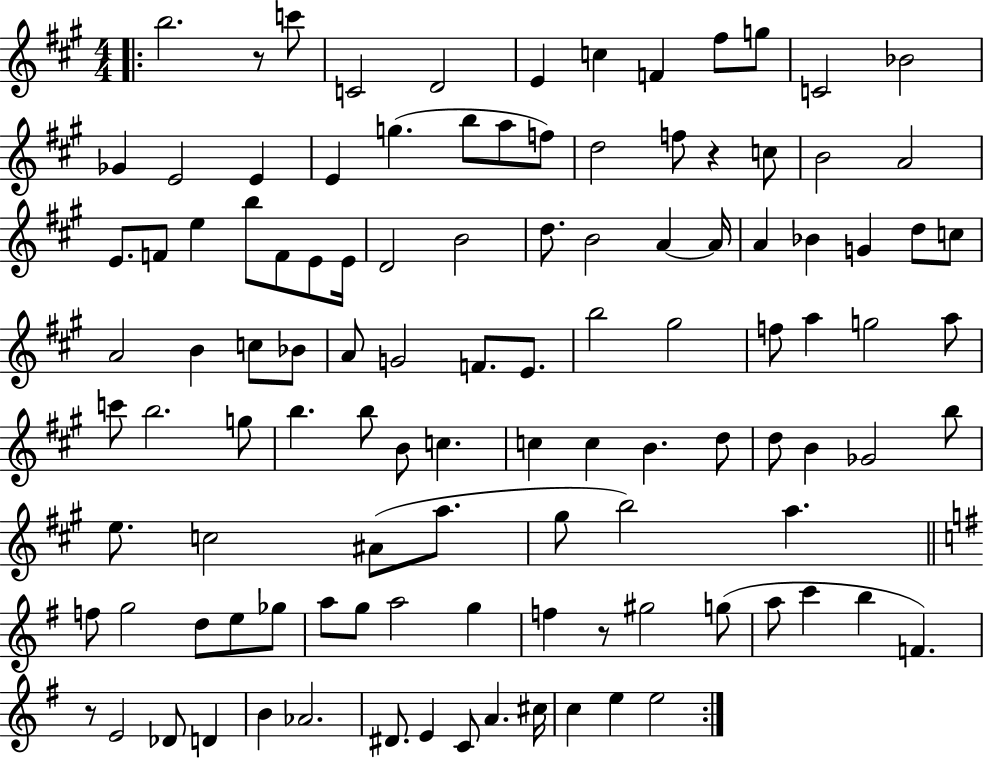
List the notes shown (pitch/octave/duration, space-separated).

B5/h. R/e C6/e C4/h D4/h E4/q C5/q F4/q F#5/e G5/e C4/h Bb4/h Gb4/q E4/h E4/q E4/q G5/q. B5/e A5/e F5/e D5/h F5/e R/q C5/e B4/h A4/h E4/e. F4/e E5/q B5/e F4/e E4/e E4/s D4/h B4/h D5/e. B4/h A4/q A4/s A4/q Bb4/q G4/q D5/e C5/e A4/h B4/q C5/e Bb4/e A4/e G4/h F4/e. E4/e. B5/h G#5/h F5/e A5/q G5/h A5/e C6/e B5/h. G5/e B5/q. B5/e B4/e C5/q. C5/q C5/q B4/q. D5/e D5/e B4/q Gb4/h B5/e E5/e. C5/h A#4/e A5/e. G#5/e B5/h A5/q. F5/e G5/h D5/e E5/e Gb5/e A5/e G5/e A5/h G5/q F5/q R/e G#5/h G5/e A5/e C6/q B5/q F4/q. R/e E4/h Db4/e D4/q B4/q Ab4/h. D#4/e. E4/q C4/e A4/q. C#5/s C5/q E5/q E5/h